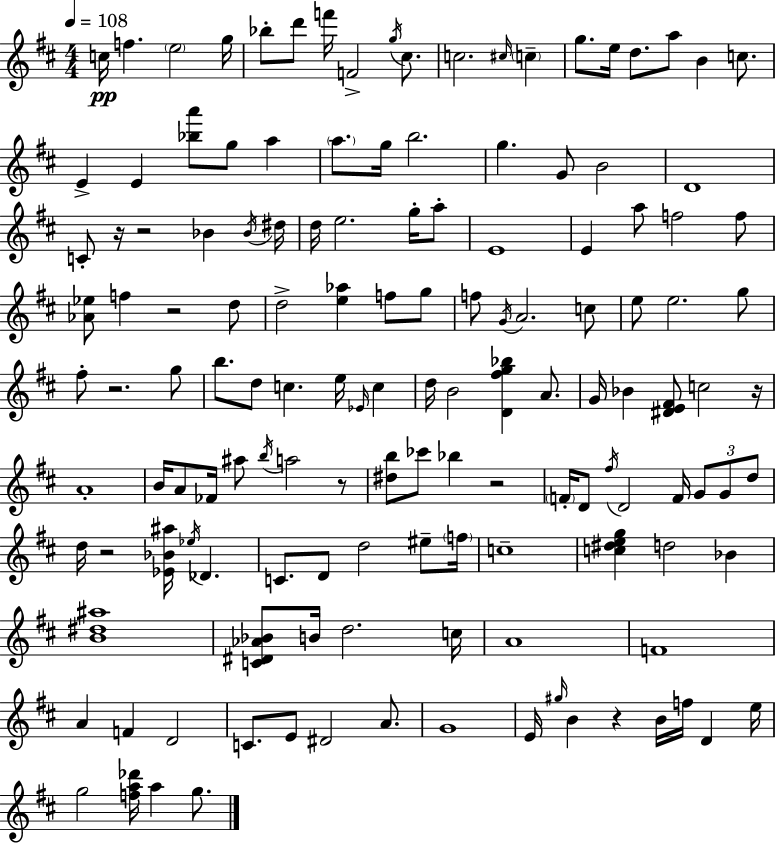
X:1
T:
M:4/4
L:1/8
Q:1/4=108
K:D
!pp!=c/2 =f3 e4 g/2 | ._b d' =f'/2 !accent!=F4 {/g/2} c3/2 | =c6 {^c/2} !tenuto!=c2 | g3/2 e/2 d3/2 a B2 =c3/2 |
!accent!E2 E2 [_ba'] g a2 | a3/2 g/2 b6 | g3 G B4 | D8 |
.=C z/2 z4 _B2 {/_B/2} ^d/2 | d/2 e6 .g/2 .a | E8 | E2 a =f4 =f |
[_A_e] =f2 z4 d | !accent!d4 [e_a]2 =f g | =f {/G/2} A6 =c | e e6 g |
.f z6 g | b3/2 d =c3 e/2 {_E/2} =c2 | d/2 B4 [Dfg_b]2 A3/2 | G/2 _B2 [^DEF] =c4 z/2 |
.A8 | B/2 A _F/2 ^a {/b/2} =a4 z | [^db] _c' _b2 z4 | .=F/2 D {/^f/2} D4 =F/2 (3G G d |
d/2 z4 [_E_B^a]/2 {/_e/2} _D3 | =C3/2 D d4 !tenuto!^e =f/2 | !tenuto!=c8 | [=c^deg]2 =d4 _B2 |
[B^d^a]8 | [=C^D_A_B] =B/2 =d6 =c/2 | A8 | =F8 |
A2 =F2 D4 | =C3/2 E ^D4 A3/2 | G8 | E/2 {^g/2} B2 z2 B/2 =f/2 D2 e/2 |
g4 [=fa_d']/2 a2 g3/2 |]